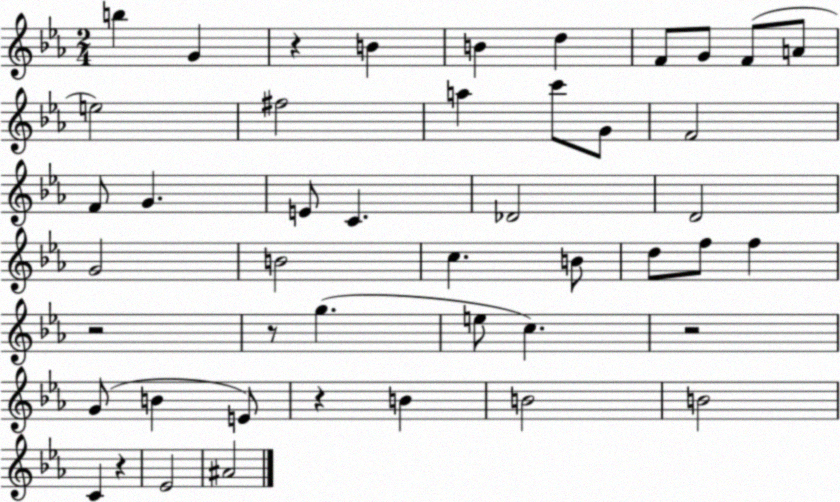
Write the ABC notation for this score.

X:1
T:
M:2/4
L:1/8
K:Eb
=b2 G2 | z2 =B2 | =B2 d2 | F G (F =A |
=e4) | ^f4 | =a2 c' G | F4 |
F G3 | =E C3 | _D4 | D4 |
G4 | =B4 | c3 =B | d f f2 |
z4 | z (g3 | =e c3) | z4 |
(G =B2 =E) | z2 =B2 | =B4 | =B4 |
C2 z2 | E4 | ^A4 |]